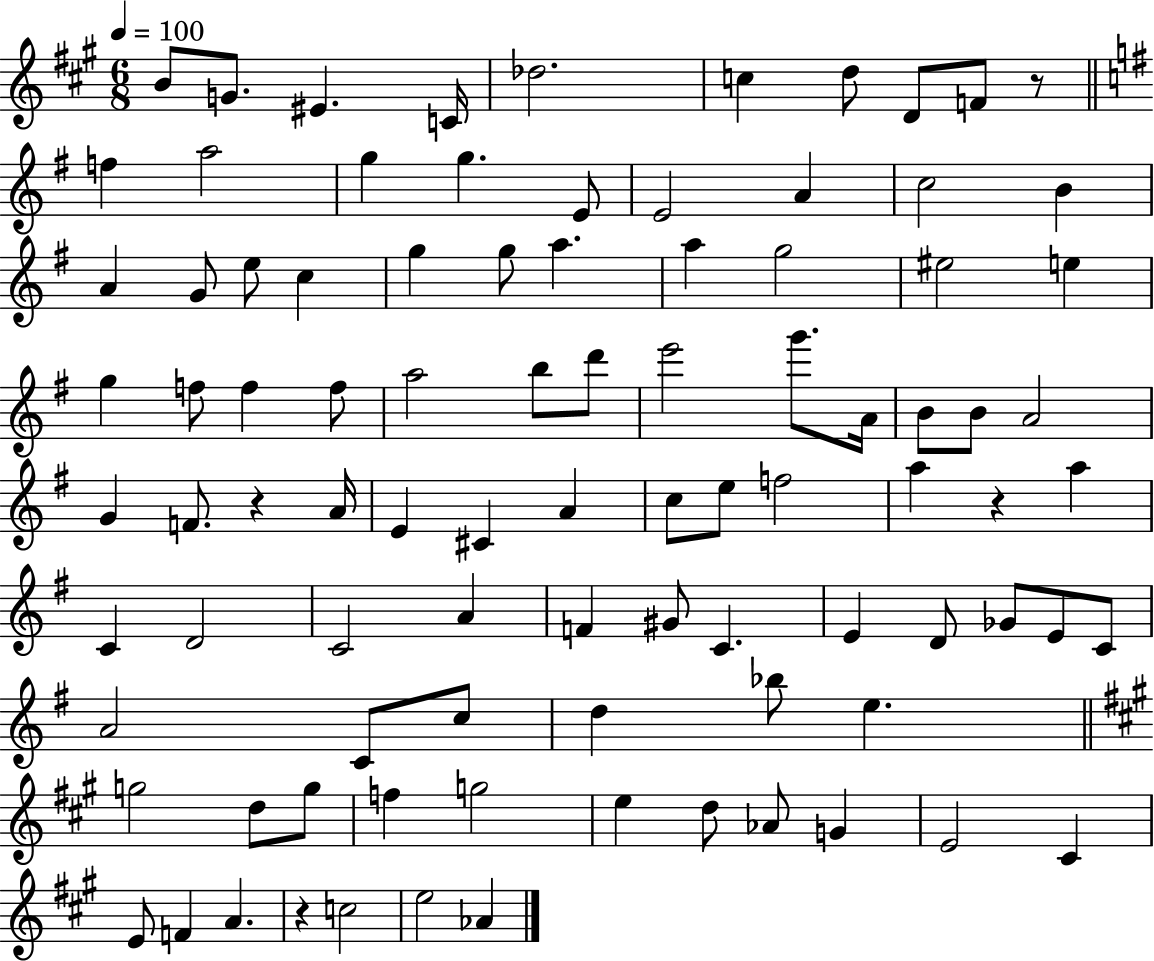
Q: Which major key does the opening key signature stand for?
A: A major